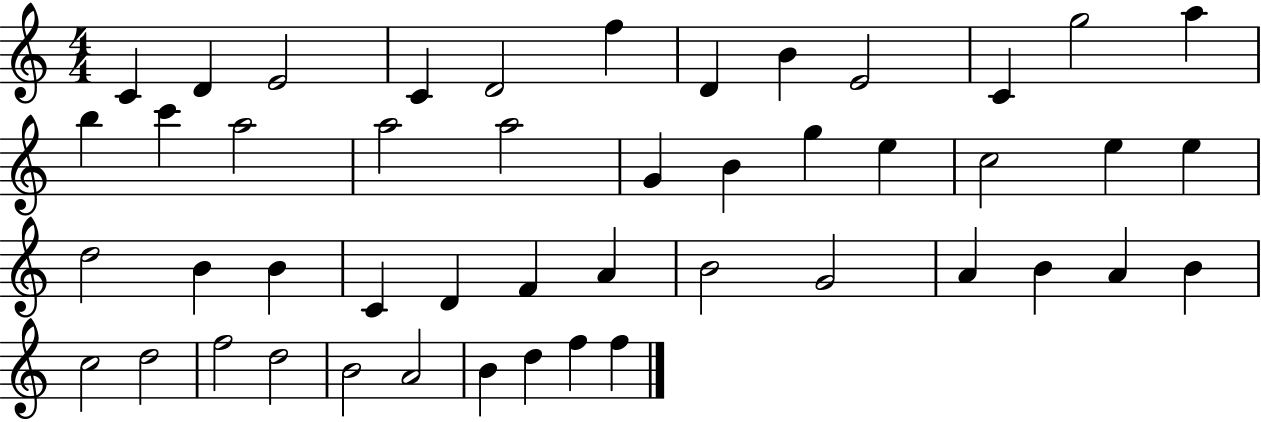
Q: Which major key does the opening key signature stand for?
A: C major